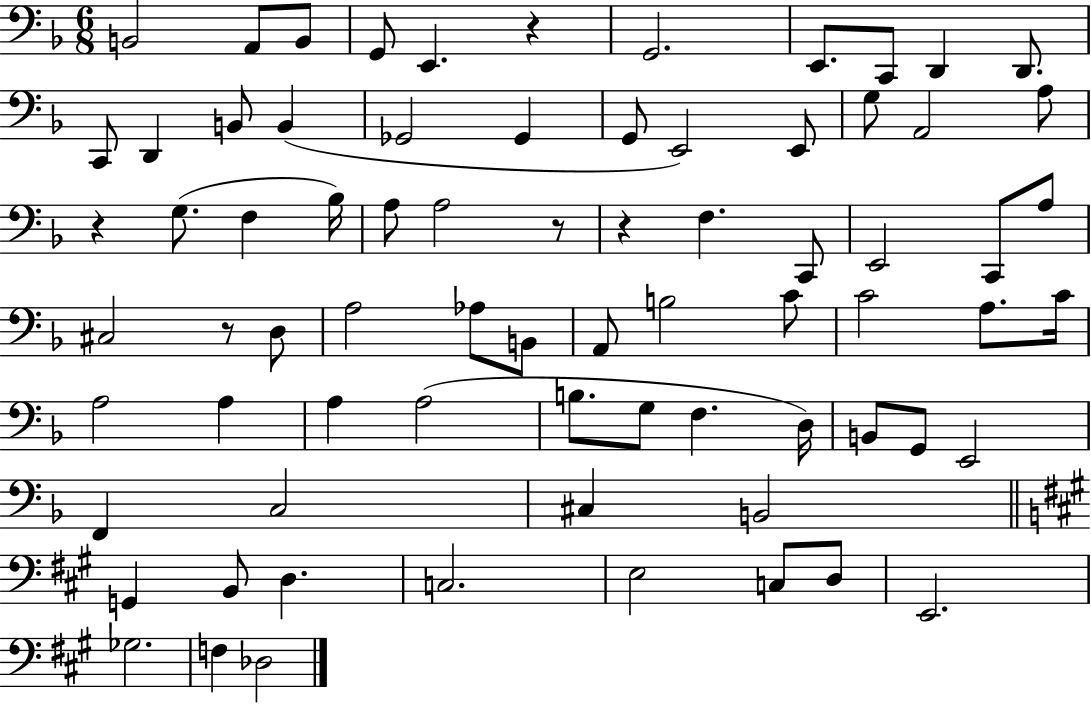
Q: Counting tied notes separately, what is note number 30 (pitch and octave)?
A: E2